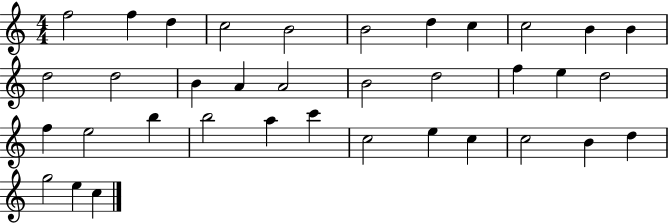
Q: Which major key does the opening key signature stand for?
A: C major